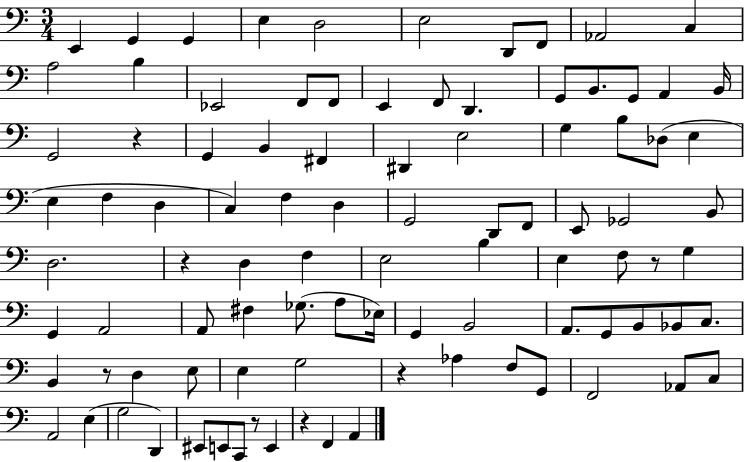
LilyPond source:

{
  \clef bass
  \numericTimeSignature
  \time 3/4
  \key c \major
  e,4 g,4 g,4 | e4 d2 | e2 d,8 f,8 | aes,2 c4 | \break a2 b4 | ees,2 f,8 f,8 | e,4 f,8 d,4. | g,8 b,8. g,8 a,4 b,16 | \break g,2 r4 | g,4 b,4 fis,4 | dis,4 e2 | g4 b8 des8( e4 | \break e4 f4 d4 | c4) f4 d4 | g,2 d,8 f,8 | e,8 ges,2 b,8 | \break d2. | r4 d4 f4 | e2 b4 | e4 f8 r8 g4 | \break g,4 a,2 | a,8 fis4 ges8.( a8 ees16) | g,4 b,2 | a,8. g,8 b,8 bes,8 c8. | \break b,4 r8 d4 e8 | e4 g2 | r4 aes4 f8 g,8 | f,2 aes,8 c8 | \break a,2 e4( | g2 d,4) | eis,8 e,8 c,8 r8 e,4 | r4 f,4 a,4 | \break \bar "|."
}